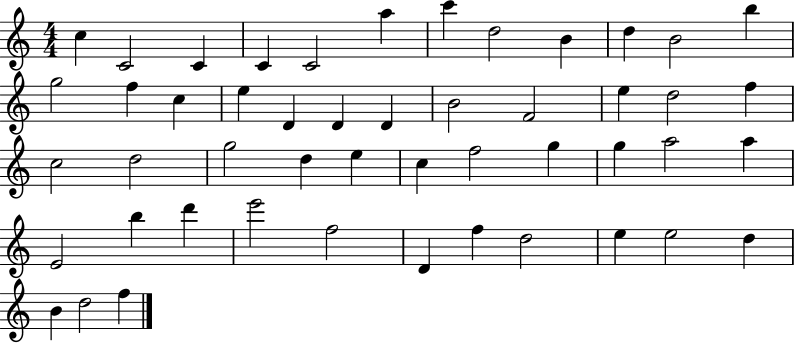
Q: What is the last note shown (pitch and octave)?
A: F5